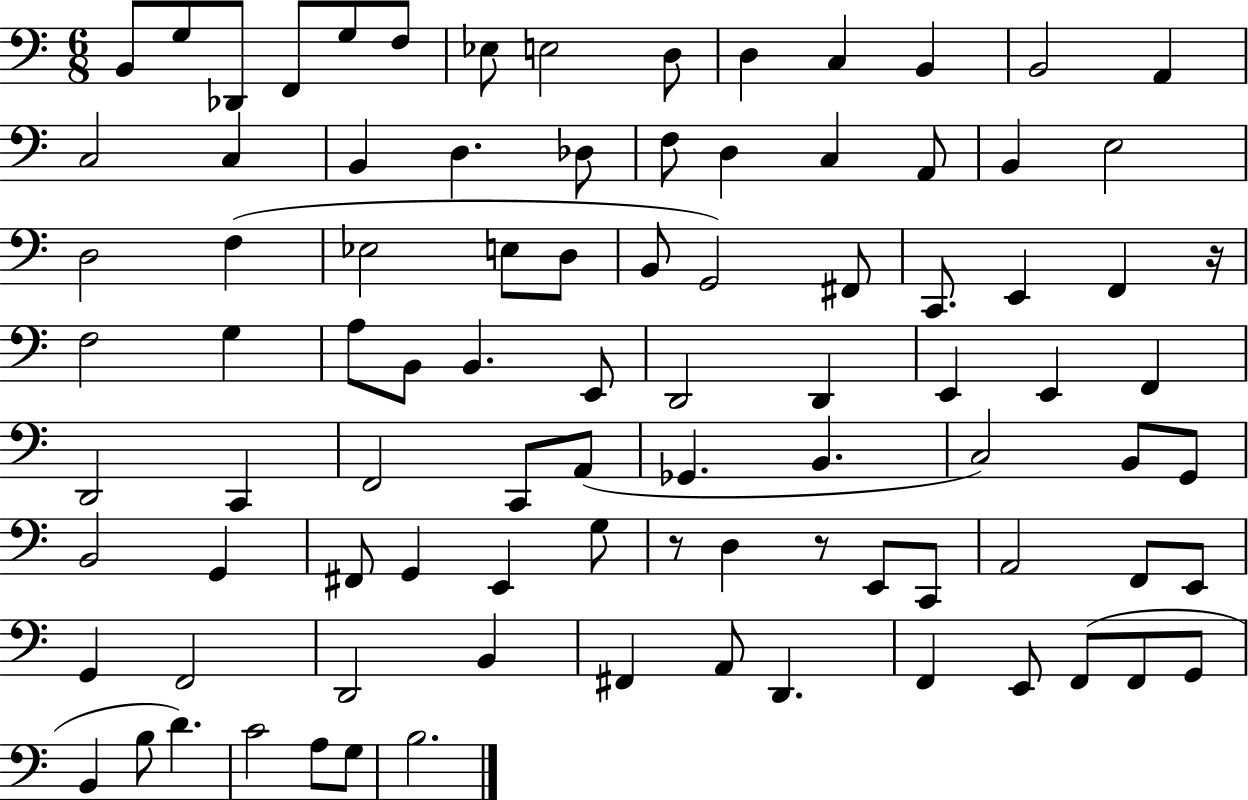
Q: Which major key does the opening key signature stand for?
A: C major